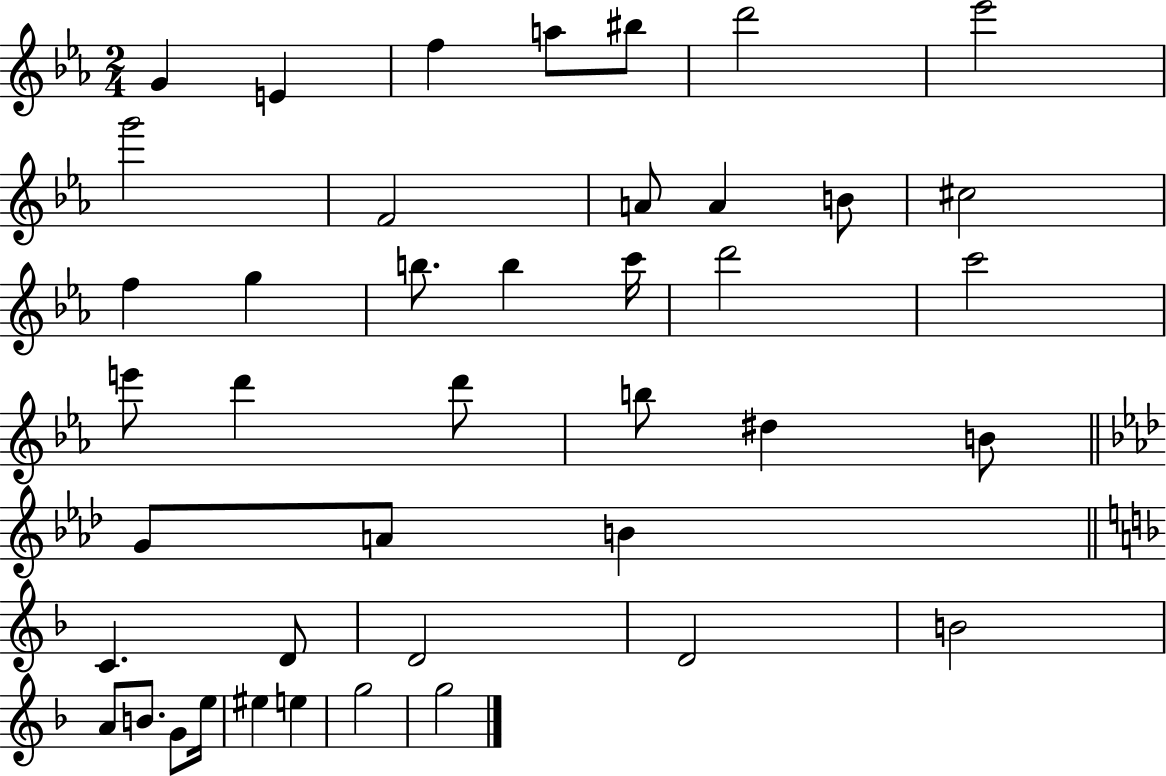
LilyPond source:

{
  \clef treble
  \numericTimeSignature
  \time 2/4
  \key ees \major
  g'4 e'4 | f''4 a''8 bis''8 | d'''2 | ees'''2 | \break g'''2 | f'2 | a'8 a'4 b'8 | cis''2 | \break f''4 g''4 | b''8. b''4 c'''16 | d'''2 | c'''2 | \break e'''8 d'''4 d'''8 | b''8 dis''4 b'8 | \bar "||" \break \key f \minor g'8 a'8 b'4 | \bar "||" \break \key f \major c'4. d'8 | d'2 | d'2 | b'2 | \break a'8 b'8. g'8 e''16 | eis''4 e''4 | g''2 | g''2 | \break \bar "|."
}